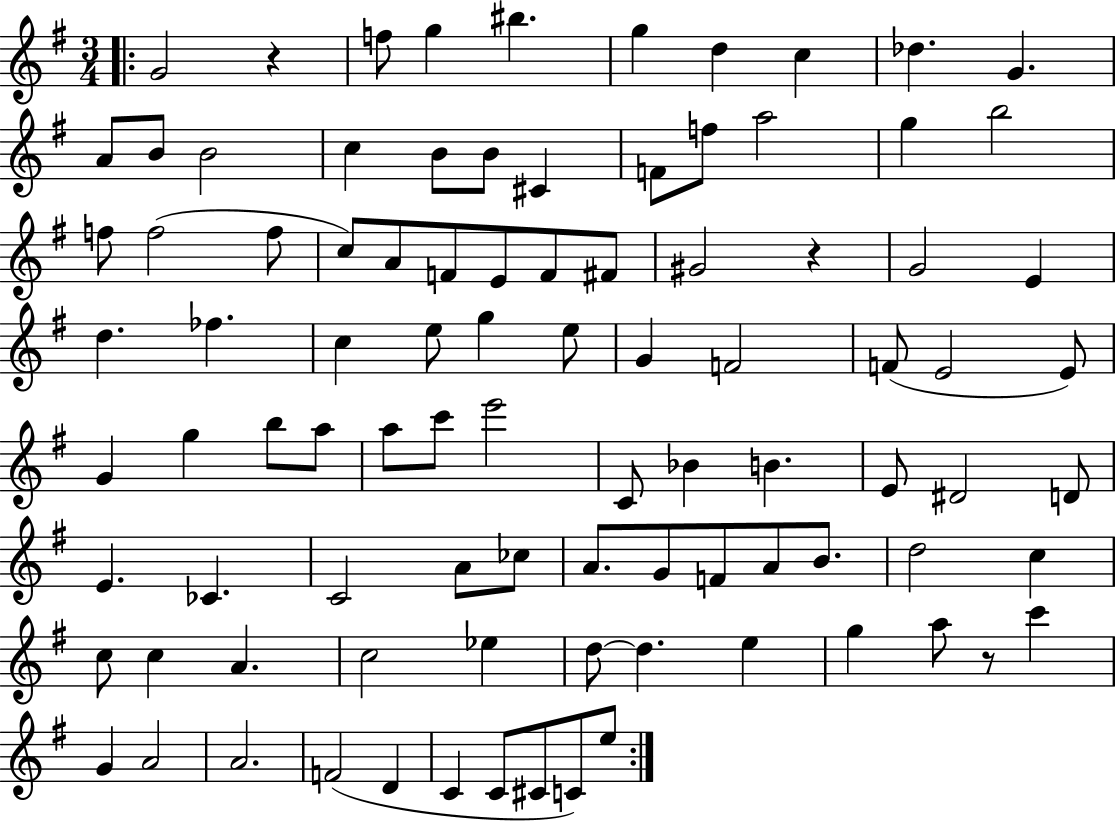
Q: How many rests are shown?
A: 3